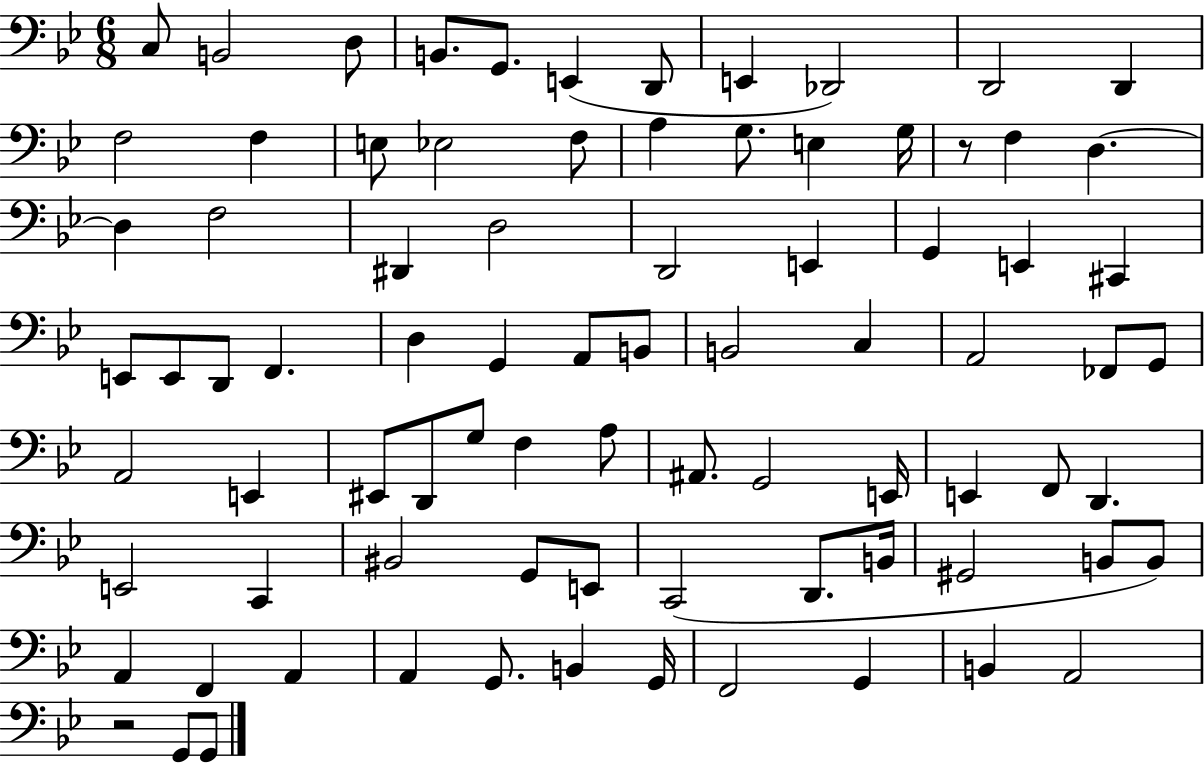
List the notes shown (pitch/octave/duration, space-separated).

C3/e B2/h D3/e B2/e. G2/e. E2/q D2/e E2/q Db2/h D2/h D2/q F3/h F3/q E3/e Eb3/h F3/e A3/q G3/e. E3/q G3/s R/e F3/q D3/q. D3/q F3/h D#2/q D3/h D2/h E2/q G2/q E2/q C#2/q E2/e E2/e D2/e F2/q. D3/q G2/q A2/e B2/e B2/h C3/q A2/h Fb2/e G2/e A2/h E2/q E#2/e D2/e G3/e F3/q A3/e A#2/e. G2/h E2/s E2/q F2/e D2/q. E2/h C2/q B#2/h G2/e E2/e C2/h D2/e. B2/s G#2/h B2/e B2/e A2/q F2/q A2/q A2/q G2/e. B2/q G2/s F2/h G2/q B2/q A2/h R/h G2/e G2/e